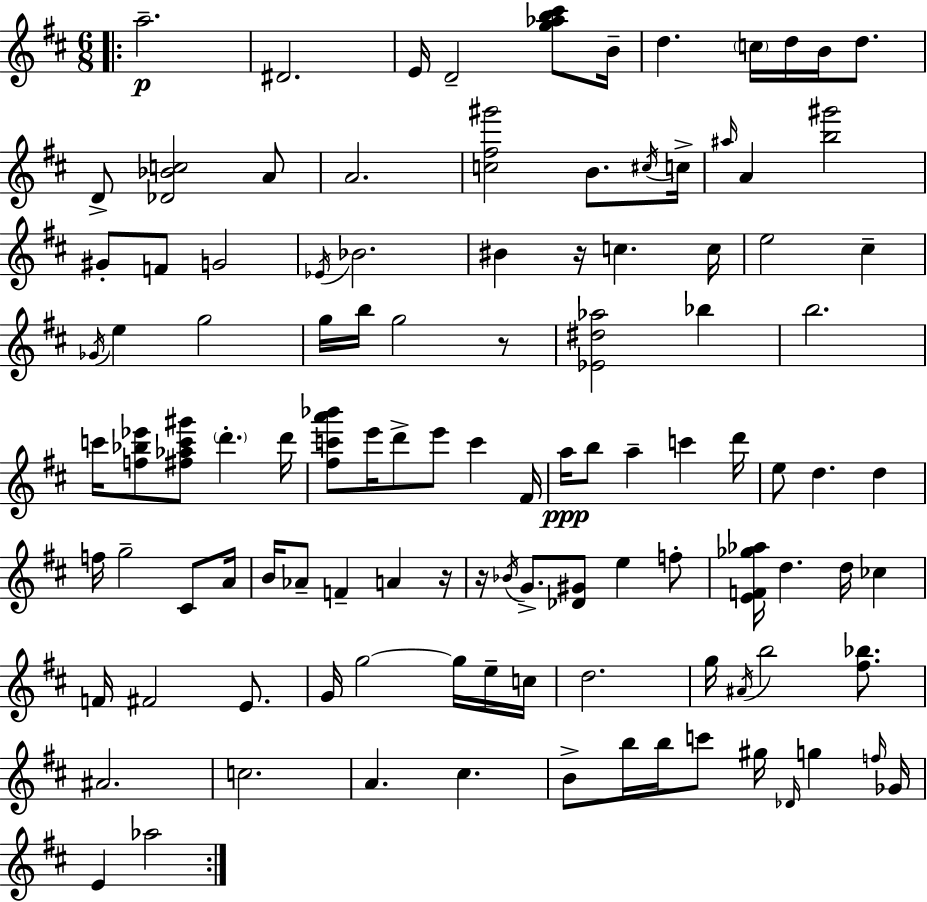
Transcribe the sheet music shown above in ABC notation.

X:1
T:
M:6/8
L:1/8
K:D
|: !p!!tenuto!a6 | ^D6 | E/2 !tenuto!D4 [g_abc'] !tenuto!B/2 | d3 =c/2 d/2 B/2 d3/2 |
!accent!D [_D_B=c]4 A | A6 | [=cf^g']4 B3/2 {/^c/2} !accent!=c/2 | {^a/2} =A2 [b^g']4 |
.^G =F =G4 | {/_E/2} _B6 | ^B2 z/2 =c3 =c/2 | e4 !tenuto!c2 |
{/_G/2} e2 =g4 | g/2 b/2 g4 z | [_E^d_a]4 _b2 | b6 |
=c'/2 [=f_b_e'] [^f_a=c'^g'] .d'3 d'/2 | [f=c'a'_b'] e'/2 !accent!d' e' =c'2 F/2 | !ppp!a/2 b !tenuto!a2 =c'2 d'/2 | e d3 d2 |
=f/2 !tenuto!g4 C A/2 | B/2 !tenuto!_A !tenuto!=F2 =A2 z/2 | z/2 {/_B/2} !accent!G3/2 [_D^G] e2 .=f | [E=F_g_a]/2 d3 d/2 _c2 |
=F/2 ^F4 E3/2 | G/2 g4- g/2 !tenuto!e/2 =c/2 | d6 | g/2 {/^A/2} b4 [f_b]3/2 |
^A6 | =c6 | A3 c3 | !accent!B b/2 b/2 =c' ^g/2 {_D/2} =g2 {=f/2} _G/2 |
E2 _a4 :|